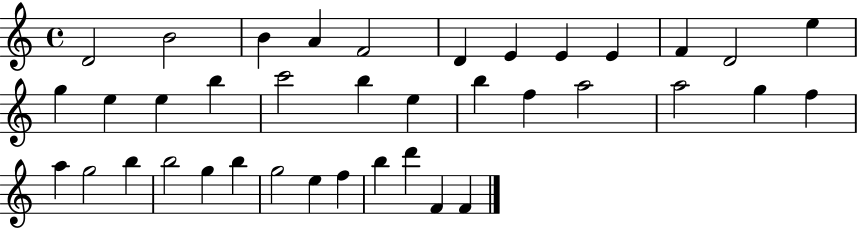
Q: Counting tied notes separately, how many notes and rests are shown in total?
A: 38